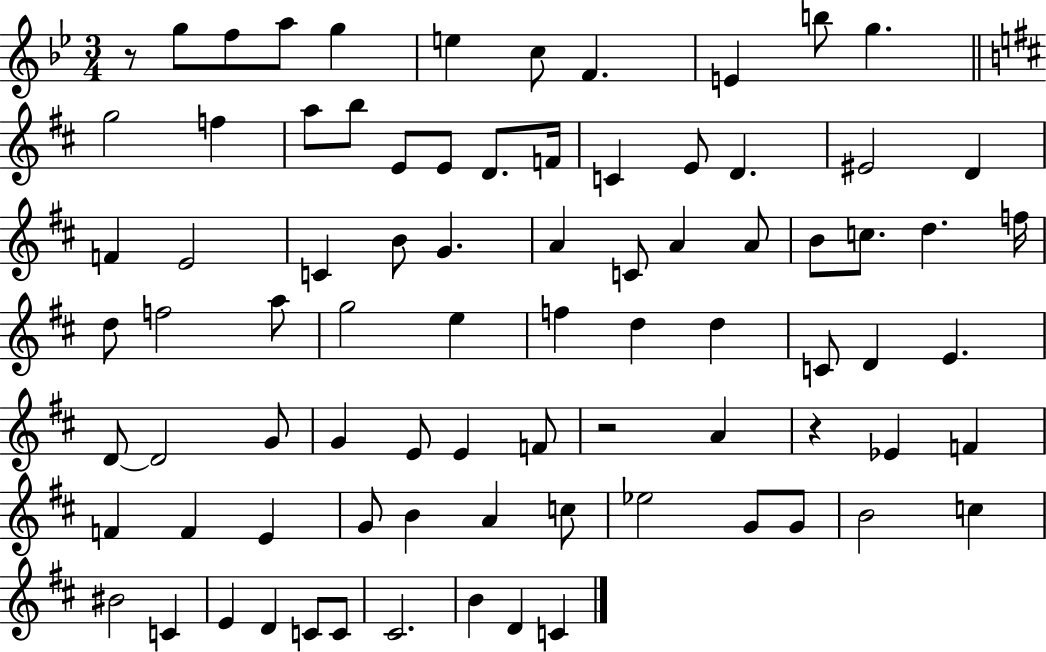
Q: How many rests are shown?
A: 3